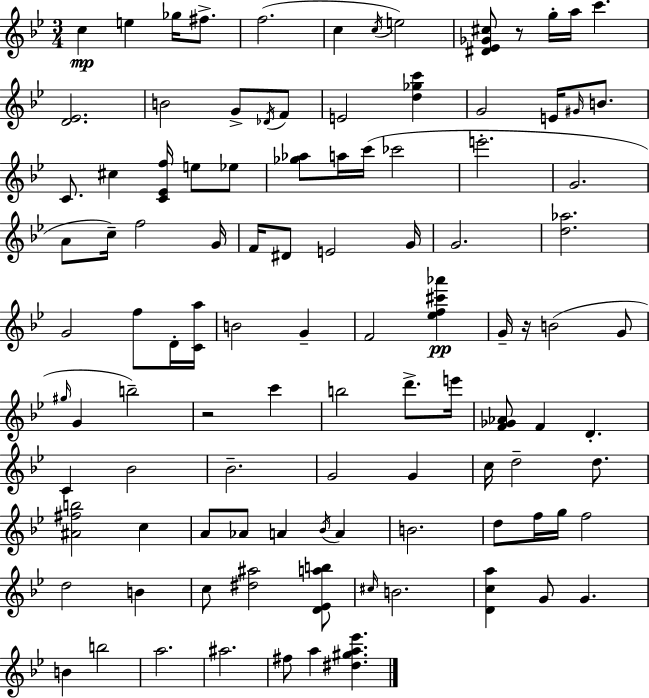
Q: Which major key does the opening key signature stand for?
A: Bb major